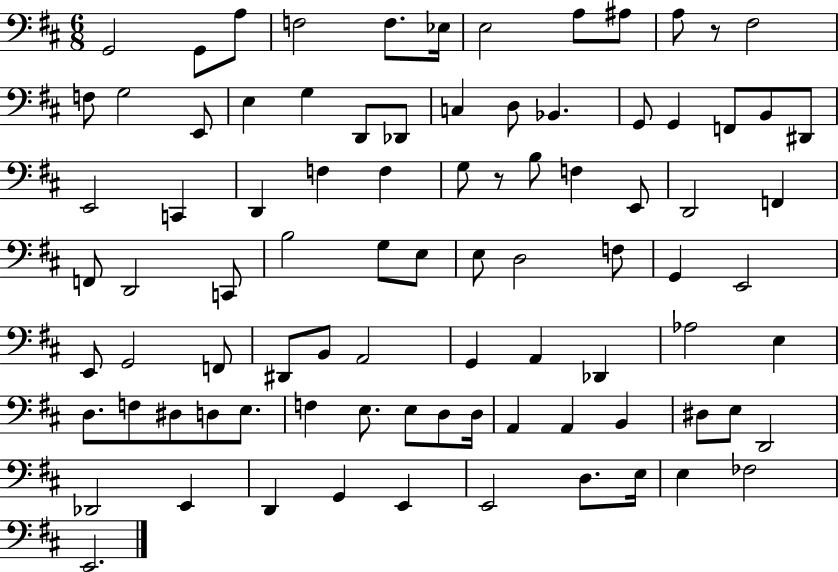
X:1
T:
M:6/8
L:1/8
K:D clef=bass
G,,4 G,, A, | =F,4 =F,3/2 _E,/2 | E,4 A, ^A, | A, z F,4 |
=F, G,4 E,, | E,2 G,2 D,, _D,, | =C,2 D, _B,,3 | G,, G,,2 =F,, B,, ^D,, |
E,,4 =C,,2 | D,,2 =F,2 =F,2 | G, z B, =F,2 E,, | D,,4 =F,,2 |
=F,, D,,4 =C,, | B,4 G, E, | E, D,4 =F, | G,,2 E,,4 |
E,, G,,4 =F,, | ^D,, B,, A,,4 | G,,2 A,,2 _D,,2 | _A,4 E,2 |
D,3/2 =F, ^D, =D, E,3/2 | =F,2 E,3/2 E, D, D,/2 | A,,2 A,,2 B,,2 | ^D, E, =D,,4 |
_D,,4 E,,2 | D,,2 G,,2 E,,2 | E,,4 D,3/2 E,/2 | E,2 _F,4 |
E,,6 |]